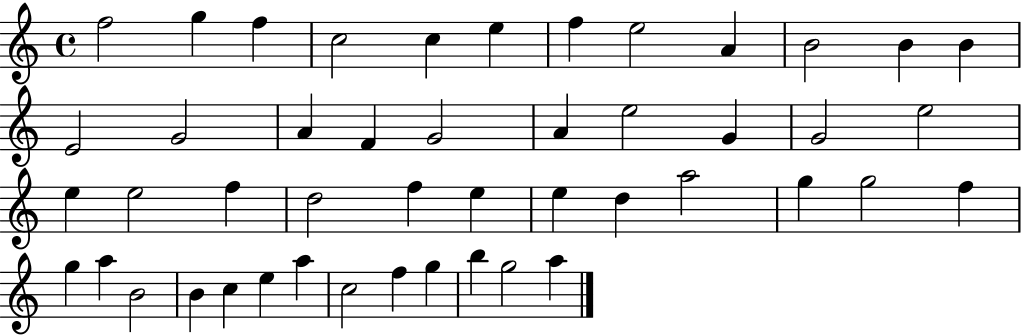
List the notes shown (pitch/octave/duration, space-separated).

F5/h G5/q F5/q C5/h C5/q E5/q F5/q E5/h A4/q B4/h B4/q B4/q E4/h G4/h A4/q F4/q G4/h A4/q E5/h G4/q G4/h E5/h E5/q E5/h F5/q D5/h F5/q E5/q E5/q D5/q A5/h G5/q G5/h F5/q G5/q A5/q B4/h B4/q C5/q E5/q A5/q C5/h F5/q G5/q B5/q G5/h A5/q